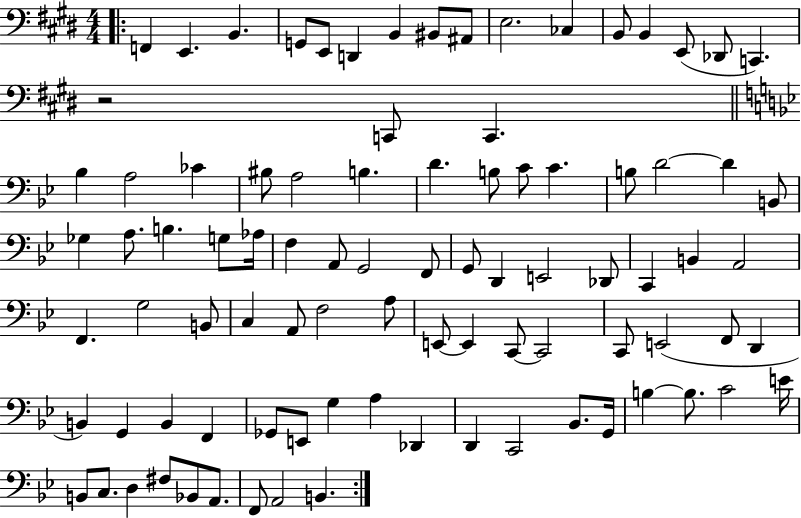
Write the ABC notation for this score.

X:1
T:
M:4/4
L:1/8
K:E clef=bass
|: =F,,2 E,,3 B,,3 | =G,, E,, =D,,2 B,,2 ^B,, ^A,, | E,6 _C,2 | B,, B,,2 (E,, _D,, =C,,3) |
z4 =C,, =C,,3 ||
K:Bb clef=bass
B,2 A,4 _C2 | ^B, A,4 =B,3 | D3 =B, C C3 | =B, D4- D2 =B,, |
_G,2 A,3/2 =B,3 =G, _A,/2 | F,2 A,, G,,4 F,, | G,, D,,2 =E,,4 _D,, | C,,2 =B,,2 A,,4 |
F,,3 G,4 =B,, | C,2 A,, F,4 A, | =E,,- =E,,2 C,,- C,,4 | C,, (=E,,4 F,, D,,2 |
=B,,2) G,,2 =B,,2 F,,2 | _G,, =E,, =G,2 A,2 _D,,2 | D,,2 C,,4 B,,3/2 G,,/2 | =B,2- =B,3/2 C4 =E/2 |
=B,, C,3/2 D,2 ^F, _B,, A,,3/2 | F,, A,,4 =B,,3 :|